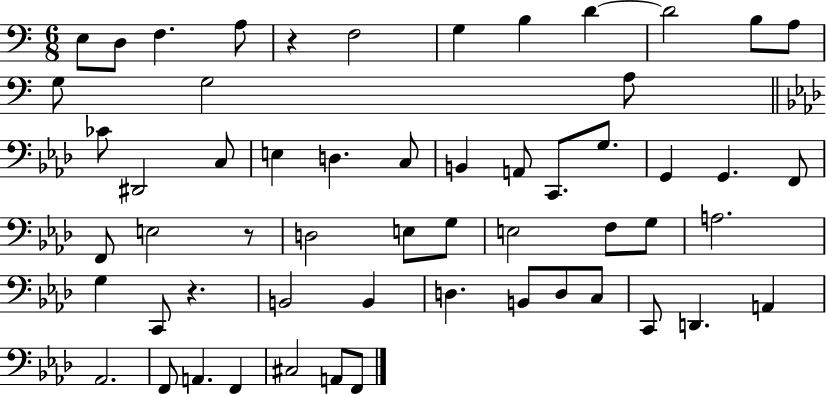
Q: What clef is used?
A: bass